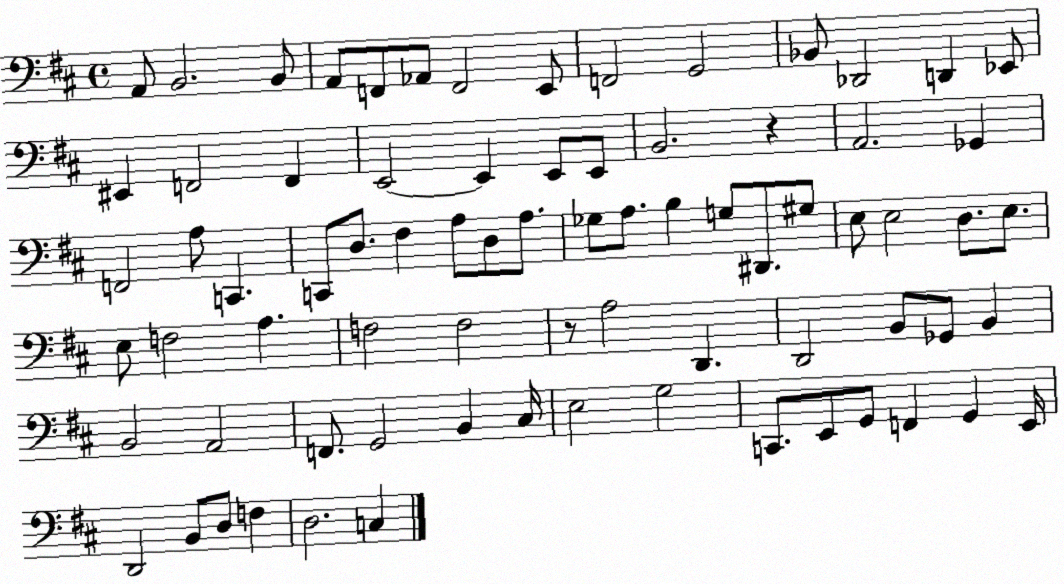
X:1
T:
M:C
L:1/8
K:D clef=bass
A,, B,,6 B,, | A,, =F,, _A,, =F,,4 E,, | =F,,4 G,,4 | _B,, _D,,4 =D,,2 _E,, |
^E,,2 =F,,4 =F,,2 | E,,4- E,,2 E,, E,, | B,,6 z2 | A,,6 _G,,2 |
=F,,4 A, =C,,3 | =C,, D,3/2 F,2 A, D, A,3/2 | _G, A,3/2 B,2 =G, ^D,,3/2 ^G, | E, E,4 D,3/2 E,3/2 |
E, =F,4 A,3 | =F,4 =F,4 | z A,4 D,,3 | D,,4 B,, _G,, B,,2 |
B,,4 A,,4 | =F,,3/2 G,,4 B,,2 C,/2 | E,4 G,4 | =C,,3/2 E,, G,, =F,,2 G,,2 E,,/2 |
D,,4 B,, D, =F,2 | D,6 =C,2 |]